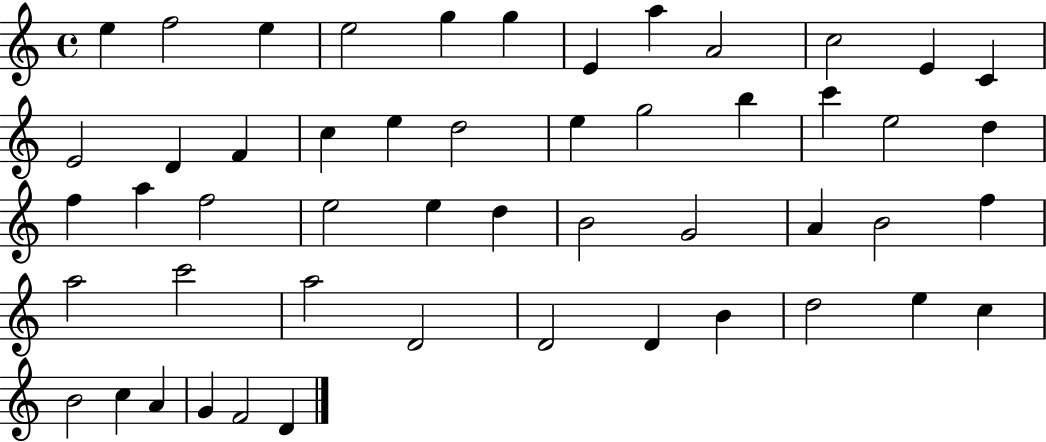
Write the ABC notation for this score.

X:1
T:
M:C
L:1/8
K:C
e2 f4 e2 | e4 g2 g2 | E2 a2 A4 | c4 E2 C2 |
E4 D2 F2 | c2 e2 d4 | e2 g4 b2 | c'2 e4 d2 |
f2 a2 f4 | e4 e2 d2 | B4 G4 | A2 B4 f2 |
a4 c'4 | a4 D4 | D4 D2 B2 | d4 e2 c2 |
B4 c2 A2 | G2 F4 D2 |]